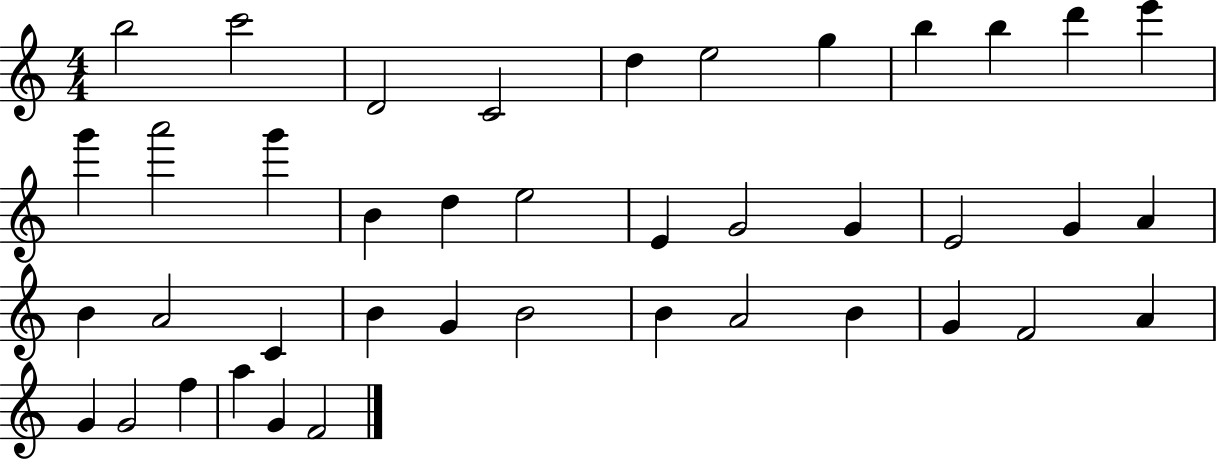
{
  \clef treble
  \numericTimeSignature
  \time 4/4
  \key c \major
  b''2 c'''2 | d'2 c'2 | d''4 e''2 g''4 | b''4 b''4 d'''4 e'''4 | \break g'''4 a'''2 g'''4 | b'4 d''4 e''2 | e'4 g'2 g'4 | e'2 g'4 a'4 | \break b'4 a'2 c'4 | b'4 g'4 b'2 | b'4 a'2 b'4 | g'4 f'2 a'4 | \break g'4 g'2 f''4 | a''4 g'4 f'2 | \bar "|."
}